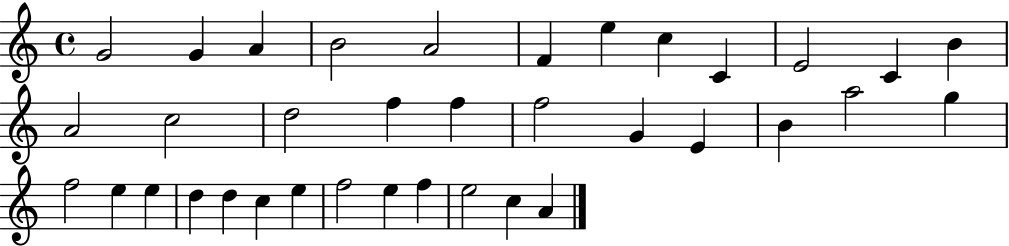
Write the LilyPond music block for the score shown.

{
  \clef treble
  \time 4/4
  \defaultTimeSignature
  \key c \major
  g'2 g'4 a'4 | b'2 a'2 | f'4 e''4 c''4 c'4 | e'2 c'4 b'4 | \break a'2 c''2 | d''2 f''4 f''4 | f''2 g'4 e'4 | b'4 a''2 g''4 | \break f''2 e''4 e''4 | d''4 d''4 c''4 e''4 | f''2 e''4 f''4 | e''2 c''4 a'4 | \break \bar "|."
}